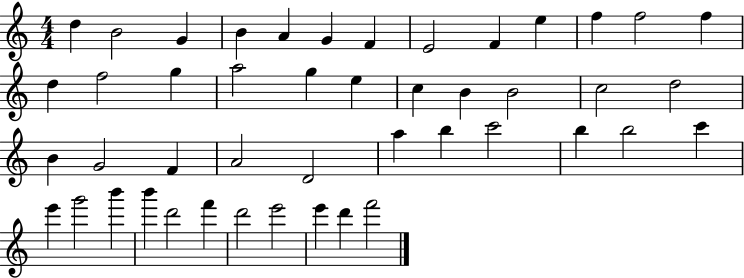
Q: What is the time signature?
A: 4/4